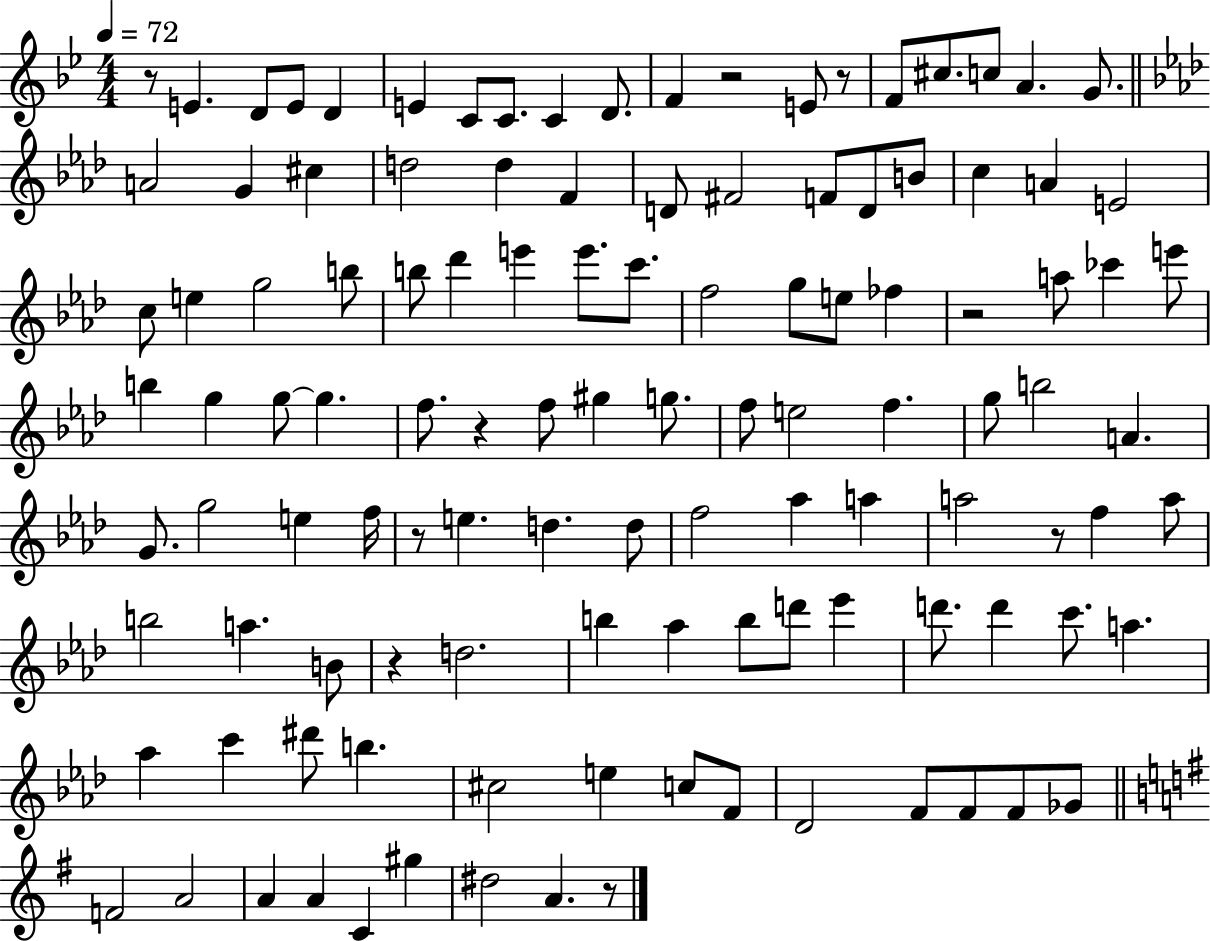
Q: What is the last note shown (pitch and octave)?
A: A4